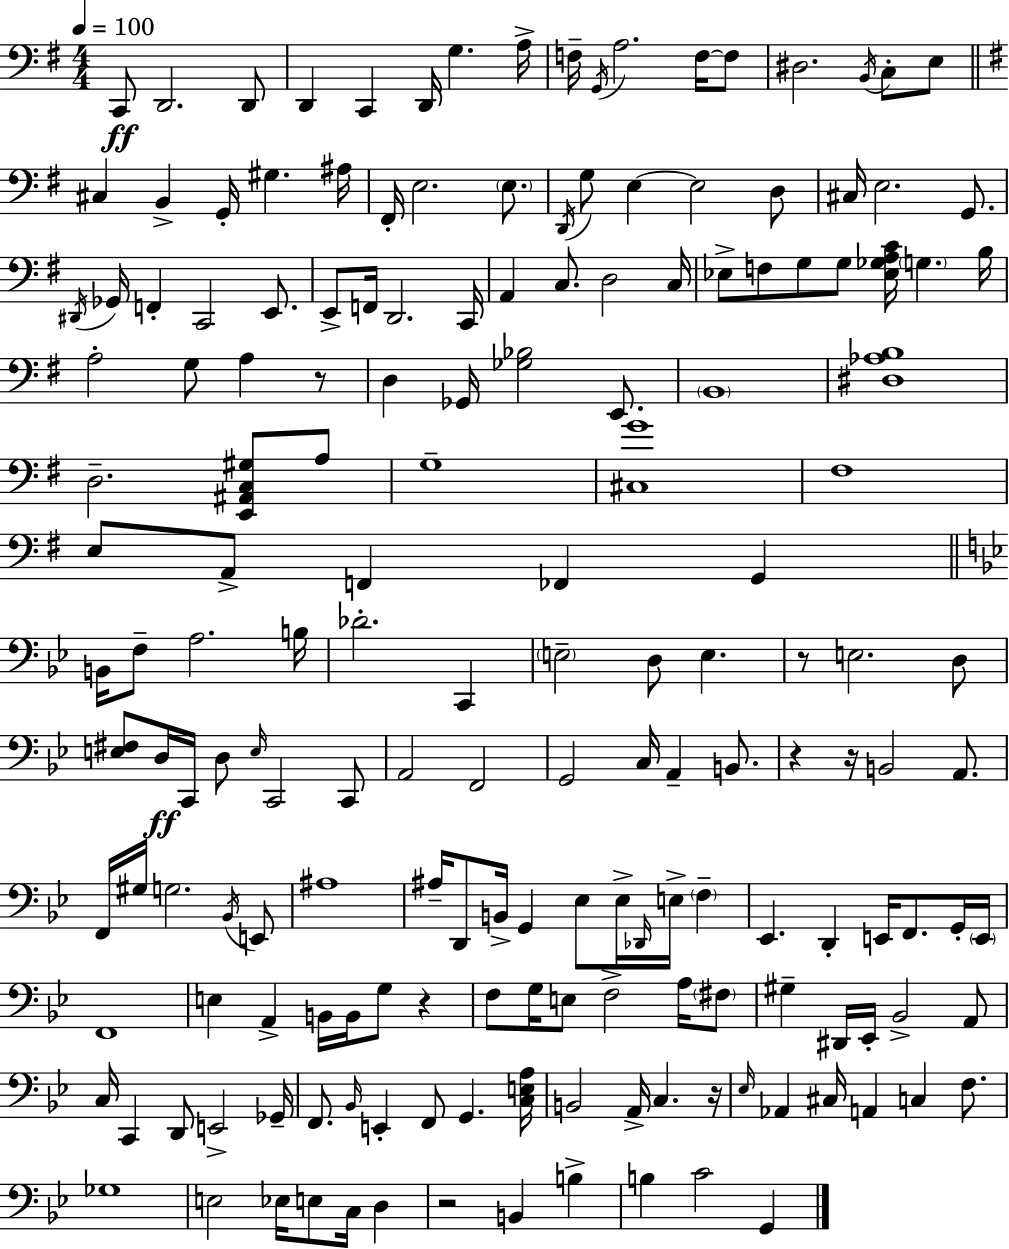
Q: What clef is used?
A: bass